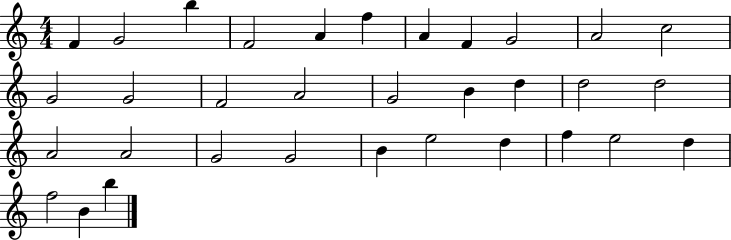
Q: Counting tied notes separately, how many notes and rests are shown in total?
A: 33